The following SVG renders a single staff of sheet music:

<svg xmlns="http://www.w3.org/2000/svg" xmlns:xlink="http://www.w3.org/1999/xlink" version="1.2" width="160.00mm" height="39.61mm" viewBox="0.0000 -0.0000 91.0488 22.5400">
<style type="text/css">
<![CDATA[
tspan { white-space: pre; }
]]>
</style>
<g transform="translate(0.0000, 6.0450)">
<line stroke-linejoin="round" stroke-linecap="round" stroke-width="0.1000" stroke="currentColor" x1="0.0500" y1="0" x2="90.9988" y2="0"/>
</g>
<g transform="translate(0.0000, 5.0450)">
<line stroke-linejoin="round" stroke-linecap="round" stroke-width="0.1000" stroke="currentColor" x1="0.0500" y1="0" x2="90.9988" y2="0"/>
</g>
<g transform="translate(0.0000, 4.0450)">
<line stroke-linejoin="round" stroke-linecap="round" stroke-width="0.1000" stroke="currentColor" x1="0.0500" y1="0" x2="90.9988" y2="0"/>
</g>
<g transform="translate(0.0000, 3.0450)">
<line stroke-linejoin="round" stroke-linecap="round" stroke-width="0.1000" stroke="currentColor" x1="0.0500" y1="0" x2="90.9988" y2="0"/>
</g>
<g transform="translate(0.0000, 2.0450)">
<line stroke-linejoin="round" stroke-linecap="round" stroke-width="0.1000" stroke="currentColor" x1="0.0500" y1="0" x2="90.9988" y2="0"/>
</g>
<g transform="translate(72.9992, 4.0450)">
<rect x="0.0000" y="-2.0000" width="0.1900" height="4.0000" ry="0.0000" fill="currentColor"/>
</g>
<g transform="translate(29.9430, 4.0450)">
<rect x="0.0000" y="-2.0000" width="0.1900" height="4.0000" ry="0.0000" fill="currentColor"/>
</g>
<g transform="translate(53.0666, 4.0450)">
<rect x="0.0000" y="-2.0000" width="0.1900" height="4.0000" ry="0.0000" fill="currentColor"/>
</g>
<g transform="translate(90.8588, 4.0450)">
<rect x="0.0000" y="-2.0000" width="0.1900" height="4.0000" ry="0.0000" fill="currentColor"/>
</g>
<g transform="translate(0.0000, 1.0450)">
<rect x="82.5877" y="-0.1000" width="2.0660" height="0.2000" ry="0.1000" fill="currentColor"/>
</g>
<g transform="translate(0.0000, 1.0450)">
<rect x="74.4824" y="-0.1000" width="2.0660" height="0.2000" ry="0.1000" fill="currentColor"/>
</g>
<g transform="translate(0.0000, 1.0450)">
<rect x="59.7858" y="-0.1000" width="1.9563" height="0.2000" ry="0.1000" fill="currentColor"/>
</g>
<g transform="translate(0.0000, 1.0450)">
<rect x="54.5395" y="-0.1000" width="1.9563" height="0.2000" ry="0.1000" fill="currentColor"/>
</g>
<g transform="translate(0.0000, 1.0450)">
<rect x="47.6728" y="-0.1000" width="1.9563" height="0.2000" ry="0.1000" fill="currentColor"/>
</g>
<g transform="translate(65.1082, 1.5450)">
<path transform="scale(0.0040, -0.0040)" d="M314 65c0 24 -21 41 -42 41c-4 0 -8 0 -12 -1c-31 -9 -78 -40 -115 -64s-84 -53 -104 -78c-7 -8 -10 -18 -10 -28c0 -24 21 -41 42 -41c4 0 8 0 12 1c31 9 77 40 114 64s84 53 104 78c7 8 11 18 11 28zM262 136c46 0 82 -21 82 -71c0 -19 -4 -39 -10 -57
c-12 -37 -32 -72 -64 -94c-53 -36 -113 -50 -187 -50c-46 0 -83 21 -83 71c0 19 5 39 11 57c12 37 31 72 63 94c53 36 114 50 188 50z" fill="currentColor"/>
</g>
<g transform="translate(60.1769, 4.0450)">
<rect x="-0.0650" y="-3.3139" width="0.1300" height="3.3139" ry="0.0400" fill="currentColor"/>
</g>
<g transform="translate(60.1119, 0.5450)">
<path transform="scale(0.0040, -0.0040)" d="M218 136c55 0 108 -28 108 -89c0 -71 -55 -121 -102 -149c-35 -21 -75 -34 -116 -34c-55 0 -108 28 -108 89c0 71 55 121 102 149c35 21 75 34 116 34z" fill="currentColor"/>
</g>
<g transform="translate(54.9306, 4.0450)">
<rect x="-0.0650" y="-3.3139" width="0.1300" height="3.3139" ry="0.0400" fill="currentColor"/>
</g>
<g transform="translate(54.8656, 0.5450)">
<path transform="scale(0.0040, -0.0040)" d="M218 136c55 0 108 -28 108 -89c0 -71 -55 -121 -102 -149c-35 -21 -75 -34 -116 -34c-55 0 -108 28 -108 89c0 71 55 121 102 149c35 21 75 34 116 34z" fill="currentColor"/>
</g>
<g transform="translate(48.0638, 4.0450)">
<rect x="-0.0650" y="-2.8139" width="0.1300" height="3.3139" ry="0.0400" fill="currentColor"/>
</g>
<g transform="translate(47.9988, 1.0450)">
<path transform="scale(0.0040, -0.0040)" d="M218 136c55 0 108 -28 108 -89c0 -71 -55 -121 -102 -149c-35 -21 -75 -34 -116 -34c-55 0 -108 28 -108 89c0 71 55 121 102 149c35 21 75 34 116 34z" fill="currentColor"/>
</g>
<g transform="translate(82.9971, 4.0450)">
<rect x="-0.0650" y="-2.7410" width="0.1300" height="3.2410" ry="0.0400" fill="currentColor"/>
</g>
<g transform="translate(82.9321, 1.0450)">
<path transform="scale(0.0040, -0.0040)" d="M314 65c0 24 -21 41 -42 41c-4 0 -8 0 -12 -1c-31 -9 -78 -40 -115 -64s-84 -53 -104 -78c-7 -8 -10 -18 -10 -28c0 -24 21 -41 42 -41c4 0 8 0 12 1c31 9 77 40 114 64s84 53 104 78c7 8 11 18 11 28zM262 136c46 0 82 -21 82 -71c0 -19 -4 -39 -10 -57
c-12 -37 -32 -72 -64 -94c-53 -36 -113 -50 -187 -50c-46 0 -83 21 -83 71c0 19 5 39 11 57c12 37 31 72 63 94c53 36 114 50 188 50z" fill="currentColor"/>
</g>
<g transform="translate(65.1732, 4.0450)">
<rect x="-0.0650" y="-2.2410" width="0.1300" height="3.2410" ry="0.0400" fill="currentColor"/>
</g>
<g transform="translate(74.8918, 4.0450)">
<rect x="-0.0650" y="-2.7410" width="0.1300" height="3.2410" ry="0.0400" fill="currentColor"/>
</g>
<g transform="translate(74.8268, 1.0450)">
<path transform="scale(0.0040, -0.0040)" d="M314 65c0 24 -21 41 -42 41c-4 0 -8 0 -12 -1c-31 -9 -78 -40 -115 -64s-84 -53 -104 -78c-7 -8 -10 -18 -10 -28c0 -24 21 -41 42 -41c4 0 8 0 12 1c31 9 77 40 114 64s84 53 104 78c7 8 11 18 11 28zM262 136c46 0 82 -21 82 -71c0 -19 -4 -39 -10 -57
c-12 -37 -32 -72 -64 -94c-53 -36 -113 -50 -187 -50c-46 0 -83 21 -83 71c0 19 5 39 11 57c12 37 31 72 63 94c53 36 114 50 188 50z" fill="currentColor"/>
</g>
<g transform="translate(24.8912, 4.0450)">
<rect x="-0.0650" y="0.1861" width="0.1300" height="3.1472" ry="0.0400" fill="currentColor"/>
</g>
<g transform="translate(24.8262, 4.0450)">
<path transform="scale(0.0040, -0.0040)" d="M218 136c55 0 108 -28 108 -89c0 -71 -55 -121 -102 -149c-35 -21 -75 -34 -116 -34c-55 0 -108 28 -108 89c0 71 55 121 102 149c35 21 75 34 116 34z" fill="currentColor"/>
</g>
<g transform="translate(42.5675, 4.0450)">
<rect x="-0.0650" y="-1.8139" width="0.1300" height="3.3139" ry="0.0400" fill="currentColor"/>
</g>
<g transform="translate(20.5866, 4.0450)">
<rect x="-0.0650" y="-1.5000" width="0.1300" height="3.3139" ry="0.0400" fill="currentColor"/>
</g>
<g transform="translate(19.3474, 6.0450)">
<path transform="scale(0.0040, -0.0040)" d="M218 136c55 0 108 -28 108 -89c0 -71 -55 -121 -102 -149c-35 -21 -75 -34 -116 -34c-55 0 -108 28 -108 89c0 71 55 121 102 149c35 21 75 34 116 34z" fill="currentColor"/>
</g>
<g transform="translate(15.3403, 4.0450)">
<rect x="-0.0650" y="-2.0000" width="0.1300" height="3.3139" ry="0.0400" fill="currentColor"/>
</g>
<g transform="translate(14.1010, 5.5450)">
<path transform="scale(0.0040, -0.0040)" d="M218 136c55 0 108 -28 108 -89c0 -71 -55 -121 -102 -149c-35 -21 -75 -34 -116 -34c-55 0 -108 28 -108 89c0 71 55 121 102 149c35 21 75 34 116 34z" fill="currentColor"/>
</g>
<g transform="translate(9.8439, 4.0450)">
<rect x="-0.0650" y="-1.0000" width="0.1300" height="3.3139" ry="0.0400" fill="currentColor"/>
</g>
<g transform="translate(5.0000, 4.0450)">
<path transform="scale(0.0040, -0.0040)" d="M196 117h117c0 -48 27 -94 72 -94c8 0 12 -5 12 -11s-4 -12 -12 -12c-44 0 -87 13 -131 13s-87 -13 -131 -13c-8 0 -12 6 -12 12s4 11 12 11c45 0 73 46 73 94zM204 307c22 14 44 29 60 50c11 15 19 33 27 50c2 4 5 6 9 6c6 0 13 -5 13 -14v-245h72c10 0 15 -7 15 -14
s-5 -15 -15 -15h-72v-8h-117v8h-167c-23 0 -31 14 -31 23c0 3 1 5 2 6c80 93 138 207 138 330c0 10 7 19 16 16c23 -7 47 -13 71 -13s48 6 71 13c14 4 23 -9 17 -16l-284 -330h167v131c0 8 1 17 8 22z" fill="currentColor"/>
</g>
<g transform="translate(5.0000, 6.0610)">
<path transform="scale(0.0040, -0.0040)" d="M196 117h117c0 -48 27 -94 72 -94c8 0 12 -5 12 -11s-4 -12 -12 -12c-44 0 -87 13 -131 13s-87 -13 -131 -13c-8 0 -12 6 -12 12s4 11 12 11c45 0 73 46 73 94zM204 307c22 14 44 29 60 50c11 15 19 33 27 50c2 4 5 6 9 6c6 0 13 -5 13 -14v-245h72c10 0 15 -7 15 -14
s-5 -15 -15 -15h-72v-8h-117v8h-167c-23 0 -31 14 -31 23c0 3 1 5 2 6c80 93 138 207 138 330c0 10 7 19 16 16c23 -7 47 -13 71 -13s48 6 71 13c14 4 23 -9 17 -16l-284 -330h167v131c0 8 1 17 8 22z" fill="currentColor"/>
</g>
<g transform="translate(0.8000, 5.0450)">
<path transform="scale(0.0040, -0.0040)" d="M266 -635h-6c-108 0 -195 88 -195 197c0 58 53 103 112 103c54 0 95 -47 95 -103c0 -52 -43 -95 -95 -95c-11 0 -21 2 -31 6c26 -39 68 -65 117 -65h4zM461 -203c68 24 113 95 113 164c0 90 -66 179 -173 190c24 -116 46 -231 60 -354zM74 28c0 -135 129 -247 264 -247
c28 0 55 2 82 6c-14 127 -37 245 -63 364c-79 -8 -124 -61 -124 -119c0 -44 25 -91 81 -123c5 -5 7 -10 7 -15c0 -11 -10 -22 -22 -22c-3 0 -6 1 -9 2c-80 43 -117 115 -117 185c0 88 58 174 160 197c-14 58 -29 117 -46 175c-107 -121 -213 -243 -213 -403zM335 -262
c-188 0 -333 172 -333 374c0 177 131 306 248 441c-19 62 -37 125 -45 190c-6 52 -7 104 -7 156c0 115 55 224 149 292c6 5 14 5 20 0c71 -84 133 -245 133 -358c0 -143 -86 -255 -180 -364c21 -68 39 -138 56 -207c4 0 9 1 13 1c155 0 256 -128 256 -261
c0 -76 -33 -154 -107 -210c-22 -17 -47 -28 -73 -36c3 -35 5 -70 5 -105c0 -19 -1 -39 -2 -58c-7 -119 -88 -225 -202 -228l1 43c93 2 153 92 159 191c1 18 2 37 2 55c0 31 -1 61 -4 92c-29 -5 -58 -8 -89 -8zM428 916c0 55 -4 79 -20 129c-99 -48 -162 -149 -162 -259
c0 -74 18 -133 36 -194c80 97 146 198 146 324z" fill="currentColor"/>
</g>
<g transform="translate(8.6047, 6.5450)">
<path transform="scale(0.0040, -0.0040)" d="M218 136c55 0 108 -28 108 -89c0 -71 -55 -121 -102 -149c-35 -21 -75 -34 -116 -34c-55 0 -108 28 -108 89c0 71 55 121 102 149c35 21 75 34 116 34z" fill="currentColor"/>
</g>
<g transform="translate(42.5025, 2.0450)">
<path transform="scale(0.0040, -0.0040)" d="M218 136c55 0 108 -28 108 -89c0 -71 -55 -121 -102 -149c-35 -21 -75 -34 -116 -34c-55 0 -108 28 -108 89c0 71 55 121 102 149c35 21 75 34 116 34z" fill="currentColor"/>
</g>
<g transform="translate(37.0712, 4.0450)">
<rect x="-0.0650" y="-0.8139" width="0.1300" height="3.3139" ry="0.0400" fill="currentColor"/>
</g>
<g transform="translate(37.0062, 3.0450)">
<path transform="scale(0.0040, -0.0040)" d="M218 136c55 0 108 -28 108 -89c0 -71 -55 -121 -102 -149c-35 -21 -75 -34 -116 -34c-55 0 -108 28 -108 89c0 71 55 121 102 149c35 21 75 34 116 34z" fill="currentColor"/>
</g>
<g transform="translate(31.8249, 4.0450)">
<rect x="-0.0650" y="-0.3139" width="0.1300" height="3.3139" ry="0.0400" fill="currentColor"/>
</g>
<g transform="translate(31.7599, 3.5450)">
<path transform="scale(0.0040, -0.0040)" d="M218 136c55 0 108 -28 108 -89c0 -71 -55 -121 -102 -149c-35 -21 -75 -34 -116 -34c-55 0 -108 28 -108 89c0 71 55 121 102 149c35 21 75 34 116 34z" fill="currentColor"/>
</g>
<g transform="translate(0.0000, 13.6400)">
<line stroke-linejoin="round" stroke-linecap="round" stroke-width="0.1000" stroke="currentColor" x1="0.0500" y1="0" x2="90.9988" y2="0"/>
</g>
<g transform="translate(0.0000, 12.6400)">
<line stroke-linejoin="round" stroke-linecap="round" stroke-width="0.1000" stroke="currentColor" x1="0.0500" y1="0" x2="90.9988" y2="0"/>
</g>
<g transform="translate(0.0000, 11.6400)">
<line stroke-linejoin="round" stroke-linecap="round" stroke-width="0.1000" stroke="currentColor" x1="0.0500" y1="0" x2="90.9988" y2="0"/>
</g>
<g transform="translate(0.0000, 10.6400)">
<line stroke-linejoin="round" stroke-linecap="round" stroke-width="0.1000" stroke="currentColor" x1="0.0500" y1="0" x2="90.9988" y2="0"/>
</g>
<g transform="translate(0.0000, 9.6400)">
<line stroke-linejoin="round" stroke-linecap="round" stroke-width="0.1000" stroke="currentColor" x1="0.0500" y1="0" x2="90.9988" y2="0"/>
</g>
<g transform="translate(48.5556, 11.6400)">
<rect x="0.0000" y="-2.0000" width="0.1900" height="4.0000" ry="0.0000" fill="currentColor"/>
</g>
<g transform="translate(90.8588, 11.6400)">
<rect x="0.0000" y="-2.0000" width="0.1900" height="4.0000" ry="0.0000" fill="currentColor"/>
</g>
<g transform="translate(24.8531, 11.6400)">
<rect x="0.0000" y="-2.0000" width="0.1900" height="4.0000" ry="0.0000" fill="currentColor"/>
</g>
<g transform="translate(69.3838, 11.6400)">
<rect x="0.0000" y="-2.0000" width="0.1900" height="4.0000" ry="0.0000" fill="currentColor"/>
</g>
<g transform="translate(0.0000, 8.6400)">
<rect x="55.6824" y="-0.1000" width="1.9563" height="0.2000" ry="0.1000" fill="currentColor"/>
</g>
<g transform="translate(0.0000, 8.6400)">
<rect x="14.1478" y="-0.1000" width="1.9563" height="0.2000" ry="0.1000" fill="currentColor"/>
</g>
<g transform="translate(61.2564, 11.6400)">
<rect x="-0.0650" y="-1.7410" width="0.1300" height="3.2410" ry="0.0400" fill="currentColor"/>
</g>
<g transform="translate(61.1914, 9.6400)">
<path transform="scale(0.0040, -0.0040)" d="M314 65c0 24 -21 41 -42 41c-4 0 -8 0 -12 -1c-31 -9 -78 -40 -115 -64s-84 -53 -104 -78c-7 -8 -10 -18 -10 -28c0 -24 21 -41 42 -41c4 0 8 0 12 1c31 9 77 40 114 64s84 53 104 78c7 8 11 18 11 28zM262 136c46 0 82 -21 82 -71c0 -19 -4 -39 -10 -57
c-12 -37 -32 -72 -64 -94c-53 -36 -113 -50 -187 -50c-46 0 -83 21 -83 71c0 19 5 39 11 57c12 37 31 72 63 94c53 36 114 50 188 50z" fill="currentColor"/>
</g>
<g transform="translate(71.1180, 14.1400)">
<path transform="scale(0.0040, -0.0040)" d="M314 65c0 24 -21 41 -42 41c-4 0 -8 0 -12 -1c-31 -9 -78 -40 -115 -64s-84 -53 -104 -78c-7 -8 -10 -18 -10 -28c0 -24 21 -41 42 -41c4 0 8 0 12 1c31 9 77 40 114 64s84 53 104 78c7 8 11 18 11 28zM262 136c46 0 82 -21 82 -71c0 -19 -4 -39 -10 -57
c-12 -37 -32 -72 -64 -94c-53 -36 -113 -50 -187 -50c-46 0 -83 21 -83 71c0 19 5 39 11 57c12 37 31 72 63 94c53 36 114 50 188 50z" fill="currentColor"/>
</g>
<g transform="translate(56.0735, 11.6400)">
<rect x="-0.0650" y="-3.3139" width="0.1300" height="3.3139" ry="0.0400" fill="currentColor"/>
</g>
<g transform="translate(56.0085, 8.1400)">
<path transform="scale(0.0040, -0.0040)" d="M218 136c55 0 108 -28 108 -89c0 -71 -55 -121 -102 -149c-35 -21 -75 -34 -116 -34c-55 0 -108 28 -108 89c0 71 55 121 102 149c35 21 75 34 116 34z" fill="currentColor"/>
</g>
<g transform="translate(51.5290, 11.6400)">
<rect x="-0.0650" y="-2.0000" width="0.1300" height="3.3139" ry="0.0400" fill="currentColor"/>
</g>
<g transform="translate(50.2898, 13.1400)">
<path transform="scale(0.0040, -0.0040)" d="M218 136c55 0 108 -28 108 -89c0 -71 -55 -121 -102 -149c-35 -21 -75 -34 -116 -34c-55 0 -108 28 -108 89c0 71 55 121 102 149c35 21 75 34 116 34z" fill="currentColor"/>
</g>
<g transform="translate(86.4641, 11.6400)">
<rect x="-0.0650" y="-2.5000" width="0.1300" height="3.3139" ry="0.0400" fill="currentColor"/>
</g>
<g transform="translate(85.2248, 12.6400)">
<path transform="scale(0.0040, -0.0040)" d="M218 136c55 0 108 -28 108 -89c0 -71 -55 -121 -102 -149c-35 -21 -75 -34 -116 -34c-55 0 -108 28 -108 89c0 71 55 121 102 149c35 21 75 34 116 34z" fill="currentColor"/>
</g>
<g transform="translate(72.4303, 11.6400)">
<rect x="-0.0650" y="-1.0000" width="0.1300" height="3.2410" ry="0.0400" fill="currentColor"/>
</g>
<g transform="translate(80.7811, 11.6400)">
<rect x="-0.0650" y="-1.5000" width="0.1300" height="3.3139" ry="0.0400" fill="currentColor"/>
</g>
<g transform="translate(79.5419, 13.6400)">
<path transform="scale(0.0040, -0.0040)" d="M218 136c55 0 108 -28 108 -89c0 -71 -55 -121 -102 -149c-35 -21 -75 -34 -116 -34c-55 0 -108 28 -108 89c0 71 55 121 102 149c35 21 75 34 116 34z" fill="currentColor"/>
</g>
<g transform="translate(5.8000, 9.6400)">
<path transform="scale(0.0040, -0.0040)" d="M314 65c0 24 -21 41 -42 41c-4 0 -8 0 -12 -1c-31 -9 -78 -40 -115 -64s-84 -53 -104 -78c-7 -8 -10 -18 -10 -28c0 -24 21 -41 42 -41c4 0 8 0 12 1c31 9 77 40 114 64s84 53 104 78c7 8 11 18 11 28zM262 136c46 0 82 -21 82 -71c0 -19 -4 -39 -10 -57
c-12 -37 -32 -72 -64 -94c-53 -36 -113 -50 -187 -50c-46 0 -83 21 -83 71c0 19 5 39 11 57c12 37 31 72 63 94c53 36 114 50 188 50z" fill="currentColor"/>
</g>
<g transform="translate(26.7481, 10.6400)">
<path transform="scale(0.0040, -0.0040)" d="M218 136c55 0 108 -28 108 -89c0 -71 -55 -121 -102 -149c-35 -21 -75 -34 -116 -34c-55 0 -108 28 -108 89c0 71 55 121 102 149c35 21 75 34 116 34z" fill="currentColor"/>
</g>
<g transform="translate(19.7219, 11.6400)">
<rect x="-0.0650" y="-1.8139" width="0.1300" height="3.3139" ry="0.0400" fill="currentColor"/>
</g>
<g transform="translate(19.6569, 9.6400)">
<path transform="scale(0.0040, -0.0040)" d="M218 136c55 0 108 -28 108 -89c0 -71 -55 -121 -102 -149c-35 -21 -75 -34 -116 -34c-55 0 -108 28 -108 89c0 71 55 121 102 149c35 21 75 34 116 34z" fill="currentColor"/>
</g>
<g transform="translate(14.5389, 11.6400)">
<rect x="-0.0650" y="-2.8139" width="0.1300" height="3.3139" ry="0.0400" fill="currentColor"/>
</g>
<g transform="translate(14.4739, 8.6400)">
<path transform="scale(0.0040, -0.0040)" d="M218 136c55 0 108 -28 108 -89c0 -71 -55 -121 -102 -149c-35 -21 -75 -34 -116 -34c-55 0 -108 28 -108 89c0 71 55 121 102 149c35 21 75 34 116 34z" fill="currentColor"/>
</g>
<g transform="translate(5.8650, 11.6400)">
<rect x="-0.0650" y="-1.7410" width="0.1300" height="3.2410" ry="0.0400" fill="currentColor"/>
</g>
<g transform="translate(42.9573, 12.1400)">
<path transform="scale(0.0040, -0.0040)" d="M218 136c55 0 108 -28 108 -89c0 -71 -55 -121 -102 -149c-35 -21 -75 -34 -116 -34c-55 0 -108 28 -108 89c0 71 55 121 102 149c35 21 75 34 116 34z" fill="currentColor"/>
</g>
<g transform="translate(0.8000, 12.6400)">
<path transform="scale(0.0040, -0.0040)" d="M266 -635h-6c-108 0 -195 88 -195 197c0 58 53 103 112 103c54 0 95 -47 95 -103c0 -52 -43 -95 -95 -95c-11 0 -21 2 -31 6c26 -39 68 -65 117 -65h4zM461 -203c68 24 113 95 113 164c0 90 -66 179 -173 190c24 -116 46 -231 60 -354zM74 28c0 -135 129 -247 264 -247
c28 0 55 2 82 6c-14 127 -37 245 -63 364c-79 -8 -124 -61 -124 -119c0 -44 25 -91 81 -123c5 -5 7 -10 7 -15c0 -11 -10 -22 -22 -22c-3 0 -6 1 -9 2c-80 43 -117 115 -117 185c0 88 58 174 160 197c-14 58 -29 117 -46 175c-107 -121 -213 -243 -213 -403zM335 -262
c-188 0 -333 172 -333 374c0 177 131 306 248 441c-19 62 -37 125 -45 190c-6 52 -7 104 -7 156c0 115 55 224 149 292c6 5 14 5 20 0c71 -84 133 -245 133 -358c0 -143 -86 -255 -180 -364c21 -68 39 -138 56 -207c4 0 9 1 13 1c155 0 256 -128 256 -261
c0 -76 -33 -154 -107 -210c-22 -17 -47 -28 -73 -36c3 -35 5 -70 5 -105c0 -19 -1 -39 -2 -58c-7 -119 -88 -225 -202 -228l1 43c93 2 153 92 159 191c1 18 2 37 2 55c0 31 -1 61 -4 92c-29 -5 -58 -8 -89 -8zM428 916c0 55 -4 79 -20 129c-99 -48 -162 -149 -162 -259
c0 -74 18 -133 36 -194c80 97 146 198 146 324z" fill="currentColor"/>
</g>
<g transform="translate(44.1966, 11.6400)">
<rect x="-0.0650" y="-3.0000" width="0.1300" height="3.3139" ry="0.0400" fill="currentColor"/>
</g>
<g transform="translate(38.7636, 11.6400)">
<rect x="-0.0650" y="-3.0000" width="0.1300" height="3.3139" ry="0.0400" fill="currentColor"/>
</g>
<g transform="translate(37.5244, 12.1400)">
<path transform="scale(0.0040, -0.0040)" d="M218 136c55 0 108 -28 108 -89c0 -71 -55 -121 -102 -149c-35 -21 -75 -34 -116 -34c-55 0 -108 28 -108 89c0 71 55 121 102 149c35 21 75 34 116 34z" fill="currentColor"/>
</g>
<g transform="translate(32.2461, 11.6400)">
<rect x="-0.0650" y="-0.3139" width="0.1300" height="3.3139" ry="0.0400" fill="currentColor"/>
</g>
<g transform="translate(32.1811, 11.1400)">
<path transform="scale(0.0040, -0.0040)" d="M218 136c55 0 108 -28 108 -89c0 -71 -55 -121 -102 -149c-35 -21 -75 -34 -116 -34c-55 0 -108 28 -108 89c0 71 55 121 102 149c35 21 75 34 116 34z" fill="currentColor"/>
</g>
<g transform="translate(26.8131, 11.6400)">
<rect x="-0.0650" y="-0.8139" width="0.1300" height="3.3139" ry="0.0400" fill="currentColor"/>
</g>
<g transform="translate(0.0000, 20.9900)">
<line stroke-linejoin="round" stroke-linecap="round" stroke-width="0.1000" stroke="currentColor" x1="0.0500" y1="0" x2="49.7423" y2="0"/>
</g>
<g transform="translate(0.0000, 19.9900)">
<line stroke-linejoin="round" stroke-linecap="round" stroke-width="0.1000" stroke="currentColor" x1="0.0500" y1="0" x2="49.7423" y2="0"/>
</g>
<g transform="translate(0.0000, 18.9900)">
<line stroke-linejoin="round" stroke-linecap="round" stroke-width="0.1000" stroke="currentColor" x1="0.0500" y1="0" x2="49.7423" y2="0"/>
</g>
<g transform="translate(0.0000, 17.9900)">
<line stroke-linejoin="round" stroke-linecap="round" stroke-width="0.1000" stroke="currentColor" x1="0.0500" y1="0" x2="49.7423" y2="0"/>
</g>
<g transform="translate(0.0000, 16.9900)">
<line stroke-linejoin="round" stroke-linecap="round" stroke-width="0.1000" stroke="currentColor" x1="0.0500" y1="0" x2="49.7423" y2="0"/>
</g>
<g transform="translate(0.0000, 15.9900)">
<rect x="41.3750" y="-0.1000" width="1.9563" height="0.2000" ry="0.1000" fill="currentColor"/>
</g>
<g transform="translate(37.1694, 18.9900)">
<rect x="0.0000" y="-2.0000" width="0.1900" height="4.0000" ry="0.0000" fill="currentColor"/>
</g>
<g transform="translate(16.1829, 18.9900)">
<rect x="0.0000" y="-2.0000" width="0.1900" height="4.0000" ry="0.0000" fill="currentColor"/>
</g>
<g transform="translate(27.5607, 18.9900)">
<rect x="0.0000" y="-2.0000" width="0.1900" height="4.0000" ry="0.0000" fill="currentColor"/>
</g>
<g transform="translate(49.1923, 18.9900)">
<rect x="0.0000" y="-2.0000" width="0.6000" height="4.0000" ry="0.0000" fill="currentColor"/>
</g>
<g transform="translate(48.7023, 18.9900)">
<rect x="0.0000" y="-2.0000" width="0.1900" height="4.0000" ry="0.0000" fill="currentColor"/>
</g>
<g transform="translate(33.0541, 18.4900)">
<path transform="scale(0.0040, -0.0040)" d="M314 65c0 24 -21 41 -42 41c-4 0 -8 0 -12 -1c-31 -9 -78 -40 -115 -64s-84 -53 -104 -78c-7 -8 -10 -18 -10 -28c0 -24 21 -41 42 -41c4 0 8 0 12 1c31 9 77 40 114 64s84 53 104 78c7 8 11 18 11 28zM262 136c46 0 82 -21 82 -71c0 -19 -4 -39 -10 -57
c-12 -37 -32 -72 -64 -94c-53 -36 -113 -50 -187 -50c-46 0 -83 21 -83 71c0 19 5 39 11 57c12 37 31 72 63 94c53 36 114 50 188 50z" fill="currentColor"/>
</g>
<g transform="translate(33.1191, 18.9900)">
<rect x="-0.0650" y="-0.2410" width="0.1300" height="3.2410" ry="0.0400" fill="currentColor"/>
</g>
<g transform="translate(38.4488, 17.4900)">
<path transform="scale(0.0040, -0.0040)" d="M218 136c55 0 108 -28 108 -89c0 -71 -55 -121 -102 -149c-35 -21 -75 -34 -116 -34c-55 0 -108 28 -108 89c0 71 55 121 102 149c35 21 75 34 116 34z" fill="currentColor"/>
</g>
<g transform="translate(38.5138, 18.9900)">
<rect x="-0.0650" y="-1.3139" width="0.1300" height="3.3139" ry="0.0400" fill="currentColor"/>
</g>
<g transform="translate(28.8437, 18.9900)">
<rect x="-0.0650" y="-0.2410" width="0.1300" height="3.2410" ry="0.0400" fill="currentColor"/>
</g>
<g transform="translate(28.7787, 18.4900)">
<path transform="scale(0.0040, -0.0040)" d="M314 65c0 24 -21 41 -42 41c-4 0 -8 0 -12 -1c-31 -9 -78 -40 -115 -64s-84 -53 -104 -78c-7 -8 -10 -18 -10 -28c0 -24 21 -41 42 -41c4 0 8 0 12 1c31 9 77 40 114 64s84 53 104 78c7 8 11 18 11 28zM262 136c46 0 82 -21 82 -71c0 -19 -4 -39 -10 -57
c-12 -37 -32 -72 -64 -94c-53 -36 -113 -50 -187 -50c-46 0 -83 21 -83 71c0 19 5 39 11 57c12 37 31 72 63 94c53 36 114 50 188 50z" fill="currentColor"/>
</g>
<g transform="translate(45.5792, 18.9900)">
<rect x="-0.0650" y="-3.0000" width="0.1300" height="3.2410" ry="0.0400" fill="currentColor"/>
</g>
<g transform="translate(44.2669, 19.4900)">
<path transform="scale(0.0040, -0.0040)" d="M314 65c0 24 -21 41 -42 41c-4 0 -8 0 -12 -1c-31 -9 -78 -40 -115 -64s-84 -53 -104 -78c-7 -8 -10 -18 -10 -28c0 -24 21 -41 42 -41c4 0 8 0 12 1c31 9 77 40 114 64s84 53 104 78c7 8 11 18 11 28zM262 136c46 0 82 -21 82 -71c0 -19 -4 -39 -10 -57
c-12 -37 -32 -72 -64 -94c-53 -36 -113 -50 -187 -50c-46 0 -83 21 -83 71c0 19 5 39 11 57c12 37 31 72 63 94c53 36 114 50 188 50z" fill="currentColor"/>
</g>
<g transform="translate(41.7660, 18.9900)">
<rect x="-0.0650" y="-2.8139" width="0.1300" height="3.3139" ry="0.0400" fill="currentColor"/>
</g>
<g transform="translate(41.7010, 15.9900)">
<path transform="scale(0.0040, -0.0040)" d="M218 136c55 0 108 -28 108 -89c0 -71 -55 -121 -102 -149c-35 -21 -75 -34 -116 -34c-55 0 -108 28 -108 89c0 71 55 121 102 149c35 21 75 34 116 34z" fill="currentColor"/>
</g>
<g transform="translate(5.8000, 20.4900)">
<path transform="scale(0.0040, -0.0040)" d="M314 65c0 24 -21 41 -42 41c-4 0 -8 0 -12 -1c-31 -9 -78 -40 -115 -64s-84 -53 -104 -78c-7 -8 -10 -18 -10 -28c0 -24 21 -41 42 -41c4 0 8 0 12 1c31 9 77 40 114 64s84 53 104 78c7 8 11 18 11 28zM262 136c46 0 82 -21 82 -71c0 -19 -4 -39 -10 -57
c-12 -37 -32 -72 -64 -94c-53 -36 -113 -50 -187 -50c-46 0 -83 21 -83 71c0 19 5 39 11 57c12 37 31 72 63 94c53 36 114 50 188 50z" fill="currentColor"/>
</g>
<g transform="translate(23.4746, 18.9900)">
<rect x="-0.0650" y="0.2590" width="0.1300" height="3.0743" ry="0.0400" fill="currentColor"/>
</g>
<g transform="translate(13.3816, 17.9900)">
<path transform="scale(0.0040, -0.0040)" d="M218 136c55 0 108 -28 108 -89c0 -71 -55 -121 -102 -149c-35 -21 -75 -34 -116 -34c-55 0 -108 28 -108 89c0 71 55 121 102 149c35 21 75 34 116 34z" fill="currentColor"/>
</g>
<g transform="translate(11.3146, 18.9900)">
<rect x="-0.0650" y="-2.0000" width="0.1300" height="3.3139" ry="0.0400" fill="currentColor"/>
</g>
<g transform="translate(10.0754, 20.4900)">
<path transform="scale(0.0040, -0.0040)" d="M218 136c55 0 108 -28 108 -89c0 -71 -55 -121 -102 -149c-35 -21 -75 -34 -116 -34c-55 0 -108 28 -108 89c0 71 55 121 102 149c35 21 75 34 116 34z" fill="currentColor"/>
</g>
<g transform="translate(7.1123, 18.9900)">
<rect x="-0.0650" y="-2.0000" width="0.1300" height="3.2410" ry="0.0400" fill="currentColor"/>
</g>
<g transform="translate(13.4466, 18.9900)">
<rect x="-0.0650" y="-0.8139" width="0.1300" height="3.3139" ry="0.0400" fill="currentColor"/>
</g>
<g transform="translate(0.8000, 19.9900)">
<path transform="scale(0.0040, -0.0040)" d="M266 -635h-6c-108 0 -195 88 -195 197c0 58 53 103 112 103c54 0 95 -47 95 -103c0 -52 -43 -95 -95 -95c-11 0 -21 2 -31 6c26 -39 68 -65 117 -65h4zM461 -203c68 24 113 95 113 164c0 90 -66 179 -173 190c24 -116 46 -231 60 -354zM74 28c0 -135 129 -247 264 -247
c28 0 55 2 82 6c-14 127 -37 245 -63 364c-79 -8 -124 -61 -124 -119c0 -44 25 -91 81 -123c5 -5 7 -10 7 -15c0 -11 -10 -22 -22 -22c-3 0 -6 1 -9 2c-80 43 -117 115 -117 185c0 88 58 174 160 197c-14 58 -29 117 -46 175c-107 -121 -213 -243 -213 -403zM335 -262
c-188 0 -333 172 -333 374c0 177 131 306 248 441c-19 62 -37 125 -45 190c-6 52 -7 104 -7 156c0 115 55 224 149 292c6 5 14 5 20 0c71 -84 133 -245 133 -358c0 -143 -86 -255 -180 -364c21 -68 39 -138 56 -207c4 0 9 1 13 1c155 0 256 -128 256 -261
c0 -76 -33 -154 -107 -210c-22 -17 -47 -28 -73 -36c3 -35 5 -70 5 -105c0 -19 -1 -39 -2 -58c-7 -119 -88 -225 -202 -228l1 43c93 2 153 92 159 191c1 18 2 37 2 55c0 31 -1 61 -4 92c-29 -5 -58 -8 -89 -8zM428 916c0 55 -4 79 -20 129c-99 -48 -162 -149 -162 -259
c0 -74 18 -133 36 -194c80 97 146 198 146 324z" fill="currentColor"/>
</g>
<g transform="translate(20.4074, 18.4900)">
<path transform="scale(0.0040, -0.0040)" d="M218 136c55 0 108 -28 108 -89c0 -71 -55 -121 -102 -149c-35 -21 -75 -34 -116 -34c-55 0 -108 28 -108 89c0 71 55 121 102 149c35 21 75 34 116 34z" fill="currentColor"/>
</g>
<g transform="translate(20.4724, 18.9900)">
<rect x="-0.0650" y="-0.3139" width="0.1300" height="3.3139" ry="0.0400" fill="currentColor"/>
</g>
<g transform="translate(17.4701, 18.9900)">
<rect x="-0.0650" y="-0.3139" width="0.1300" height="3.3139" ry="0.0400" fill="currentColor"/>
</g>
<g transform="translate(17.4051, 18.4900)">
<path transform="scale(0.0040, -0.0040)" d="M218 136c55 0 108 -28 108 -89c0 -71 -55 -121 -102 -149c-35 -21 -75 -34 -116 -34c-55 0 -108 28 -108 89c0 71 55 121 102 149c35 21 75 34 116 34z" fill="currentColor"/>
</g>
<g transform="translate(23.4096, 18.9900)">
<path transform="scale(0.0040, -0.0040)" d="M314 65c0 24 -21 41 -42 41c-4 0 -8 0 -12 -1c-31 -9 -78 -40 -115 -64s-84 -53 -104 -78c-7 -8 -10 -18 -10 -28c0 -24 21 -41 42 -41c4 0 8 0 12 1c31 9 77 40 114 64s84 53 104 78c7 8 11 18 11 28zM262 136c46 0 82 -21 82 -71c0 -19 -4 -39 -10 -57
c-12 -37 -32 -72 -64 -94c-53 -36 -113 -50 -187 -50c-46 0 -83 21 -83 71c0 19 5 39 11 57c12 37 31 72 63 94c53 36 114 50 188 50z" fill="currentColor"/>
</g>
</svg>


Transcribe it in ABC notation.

X:1
T:
M:4/4
L:1/8
K:C
D2 F2 E2 B2 | c2 d2 f2 a2 | b2 b2 g4 | a4 a4 |
f4 a2 f2 | d2 c2 A2 A2 | F2 b2 f4 | D4 E2 G2 |
F4 F2 d2 | c2 c2 B4 | c4 c4 | e2 a2 A4 |]